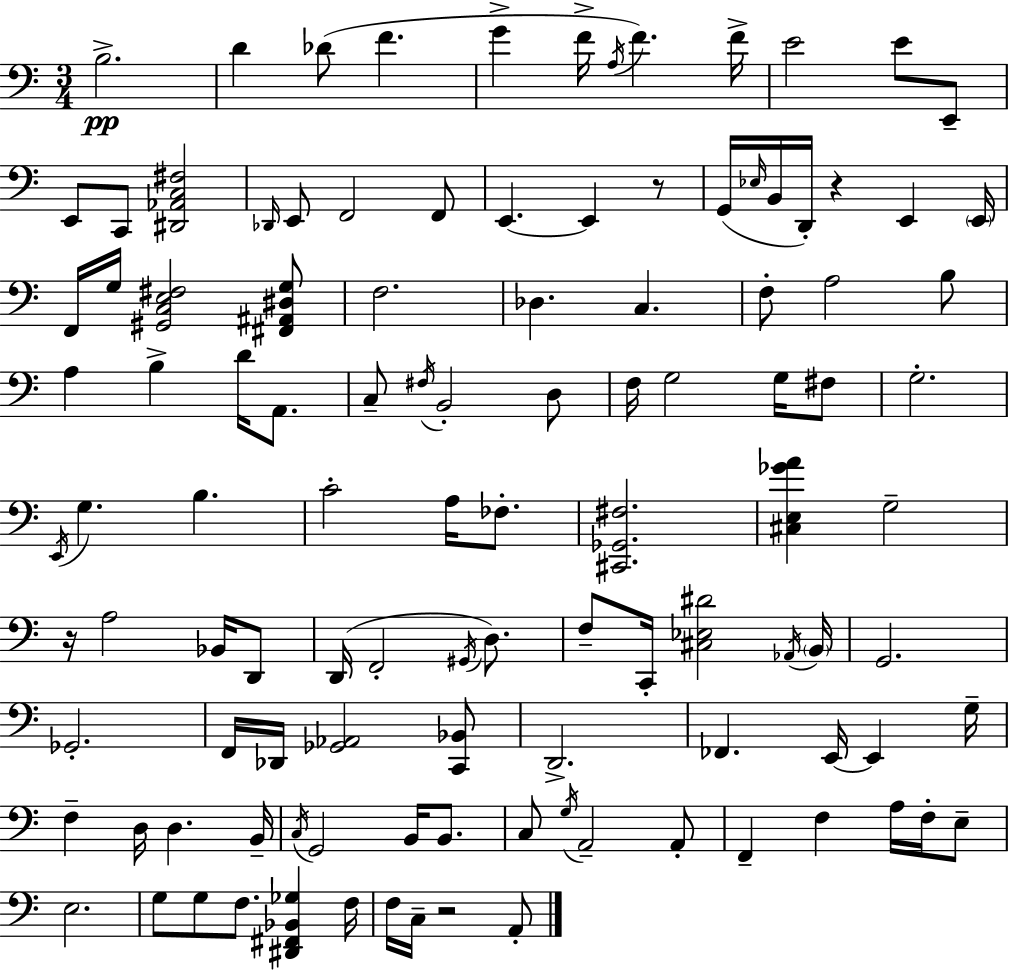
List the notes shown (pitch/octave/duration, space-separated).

B3/h. D4/q Db4/e F4/q. G4/q F4/s {A3/s} F4/q. F4/s E4/h E4/e E2/e E2/e C2/e [D#2,Ab2,C3,F#3]/h {Db2/s} E2/e F2/h F2/e E2/q. E2/q R/e G2/s {Eb3/s} B2/s D2/s R/q E2/q E2/s F2/s G3/s [G#2,C3,E3,F#3]/h [F#2,A#2,D#3,G3]/e F3/h. Db3/q. C3/q. F3/e A3/h B3/e A3/q B3/q D4/s A2/e. C3/e {F#3/s} B2/h D3/e F3/s G3/h G3/s F#3/e G3/h. {E2/s} G3/q. B3/q. C4/h A3/s Fb3/e. [C#2,Gb2,F#3]/h. [C#3,E3,Gb4,A4]/q G3/h R/s A3/h Bb2/s D2/e D2/s F2/h {G#2/s} D3/e. F3/e C2/s [C#3,Eb3,D#4]/h {Ab2/s} B2/s G2/h. Gb2/h. F2/s Db2/s [Gb2,Ab2]/h [C2,Bb2]/e D2/h. Fb2/q. E2/s E2/q G3/s F3/q D3/s D3/q. B2/s {C3/s} G2/h B2/s B2/e. C3/e {G3/s} A2/h A2/e F2/q F3/q A3/s F3/s E3/e E3/h. G3/e G3/e F3/e. [D#2,F#2,Bb2,Gb3]/q F3/s F3/s C3/s R/h A2/e